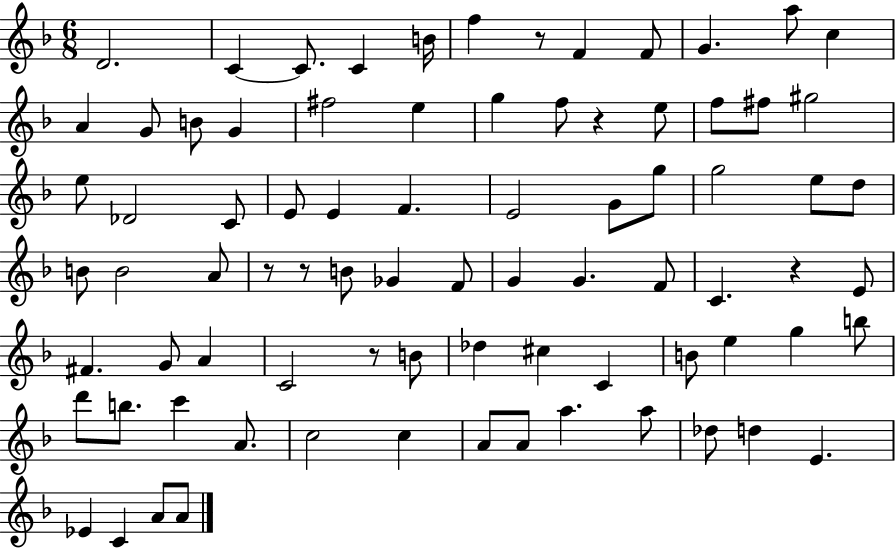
D4/h. C4/q C4/e. C4/q B4/s F5/q R/e F4/q F4/e G4/q. A5/e C5/q A4/q G4/e B4/e G4/q F#5/h E5/q G5/q F5/e R/q E5/e F5/e F#5/e G#5/h E5/e Db4/h C4/e E4/e E4/q F4/q. E4/h G4/e G5/e G5/h E5/e D5/e B4/e B4/h A4/e R/e R/e B4/e Gb4/q F4/e G4/q G4/q. F4/e C4/q. R/q E4/e F#4/q. G4/e A4/q C4/h R/e B4/e Db5/q C#5/q C4/q B4/e E5/q G5/q B5/e D6/e B5/e. C6/q A4/e. C5/h C5/q A4/e A4/e A5/q. A5/e Db5/e D5/q E4/q. Eb4/q C4/q A4/e A4/e